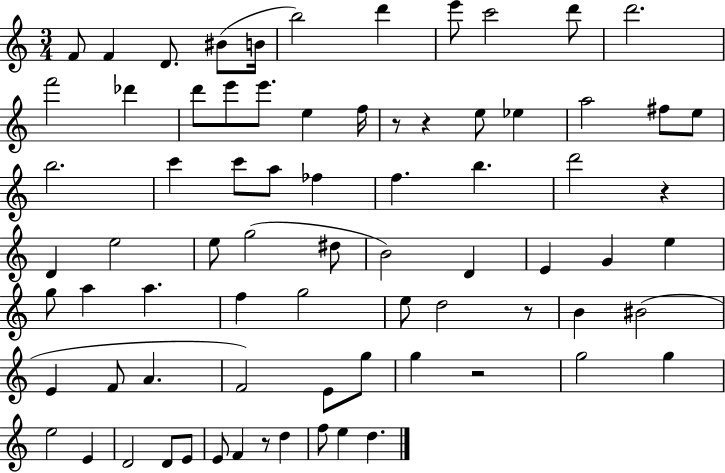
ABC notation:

X:1
T:
M:3/4
L:1/8
K:C
F F2 D3/2 (^B =B/2 | b4) d'2 | e' c'4 d' | d'6 |
f'4 _d'2 | d' e' e'3/2 e2 f/2 | z z2 e _e2 | a4 ^f e |
b6 | c'2 c' a _f2 | f3 b3 | d'4 z2 |
D2 e4 | e (g4 ^d | B4) D2 | E2 G2 e2 |
g a2 a3 | f2 g4 | e d4 z | B2 (^B4 |
E2 F A3 | F4) E g | g2 z4 | g4 g2 |
e4 E2 | D4 D E | E F2 z d2 | f e2 d3 |]